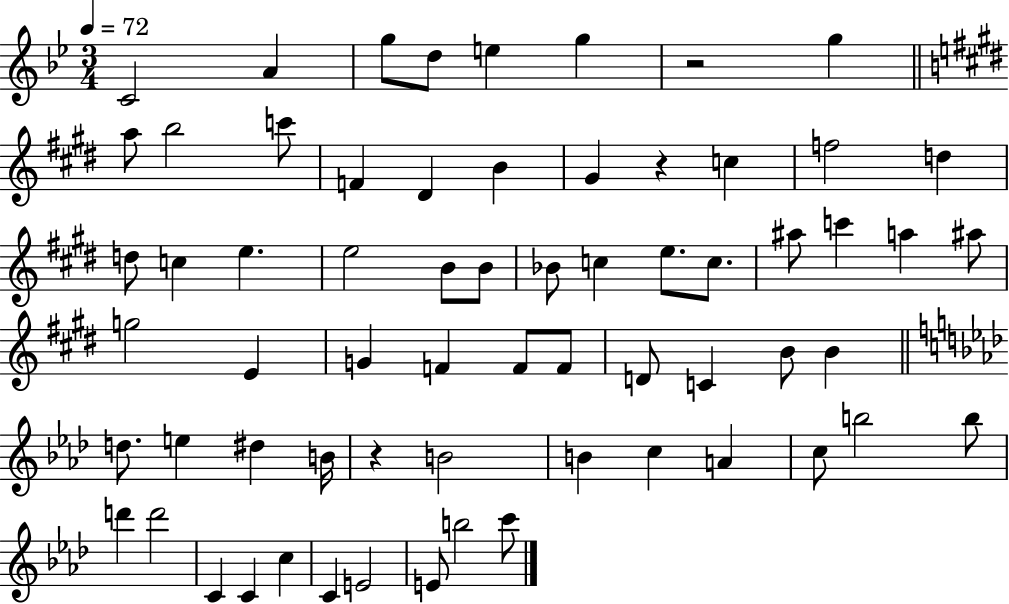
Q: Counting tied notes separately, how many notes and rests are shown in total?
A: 65